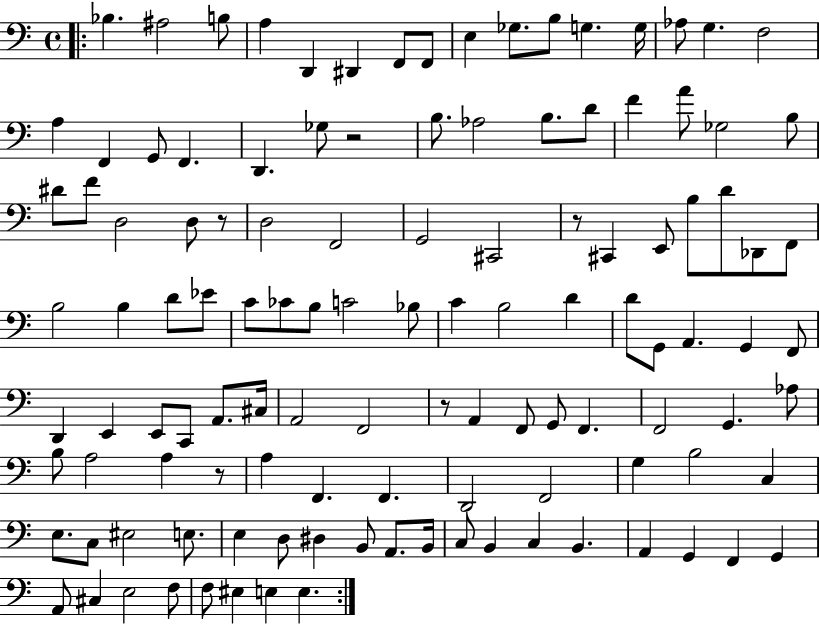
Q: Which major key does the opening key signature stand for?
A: C major